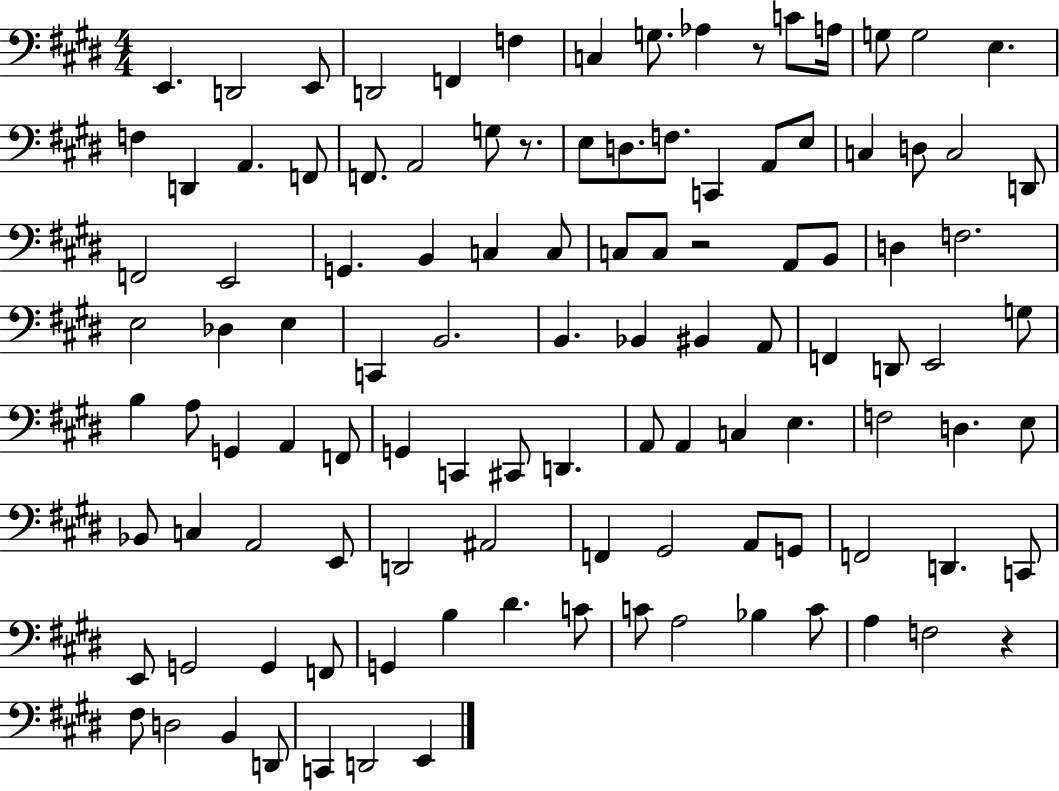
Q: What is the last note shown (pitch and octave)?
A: E2